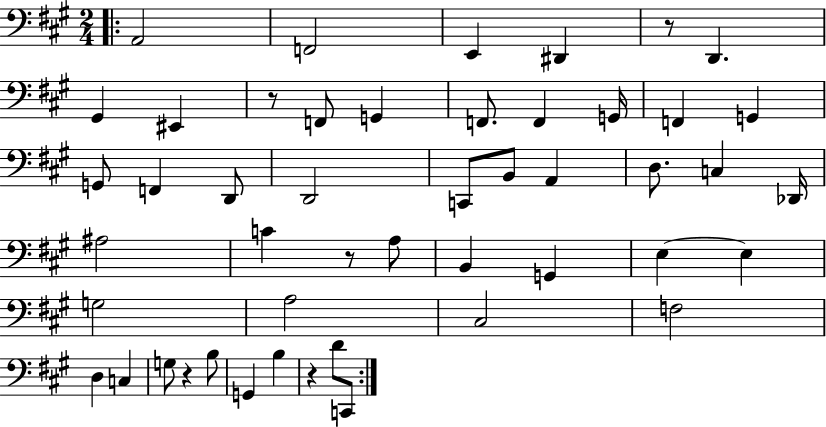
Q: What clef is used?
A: bass